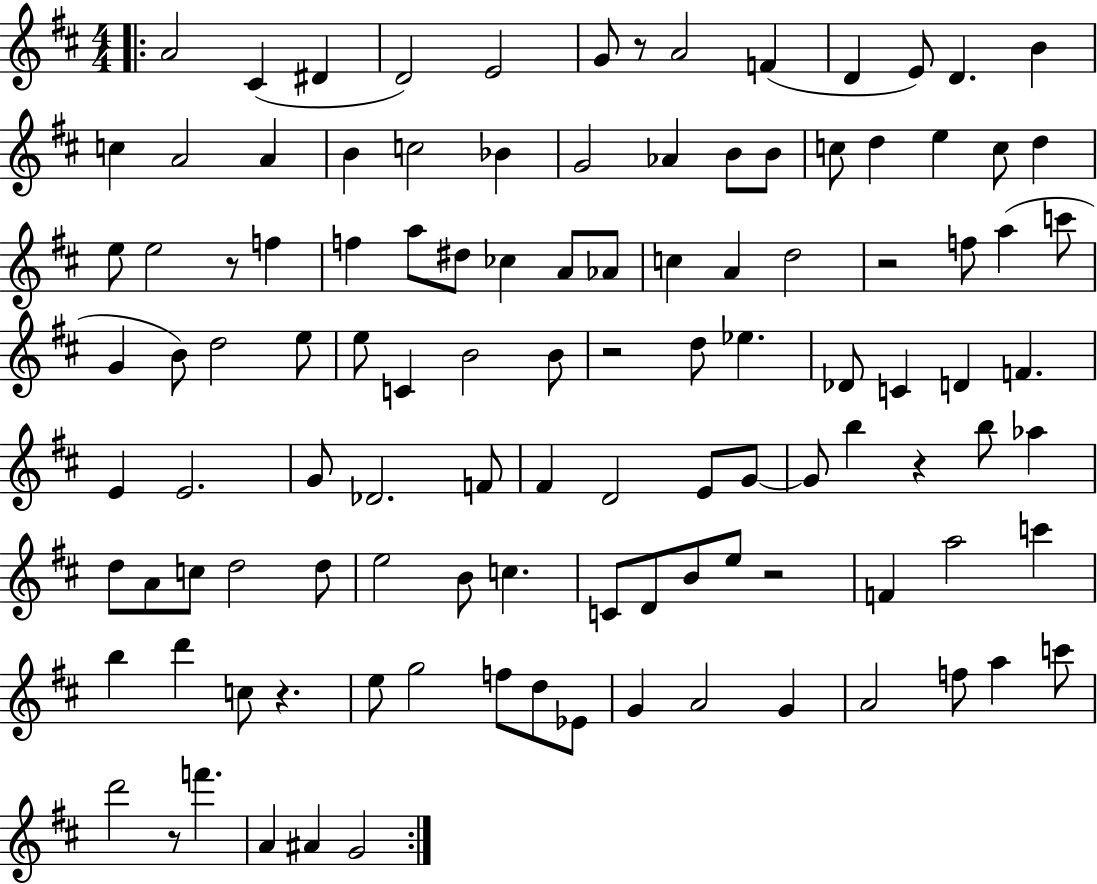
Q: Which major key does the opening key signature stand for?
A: D major